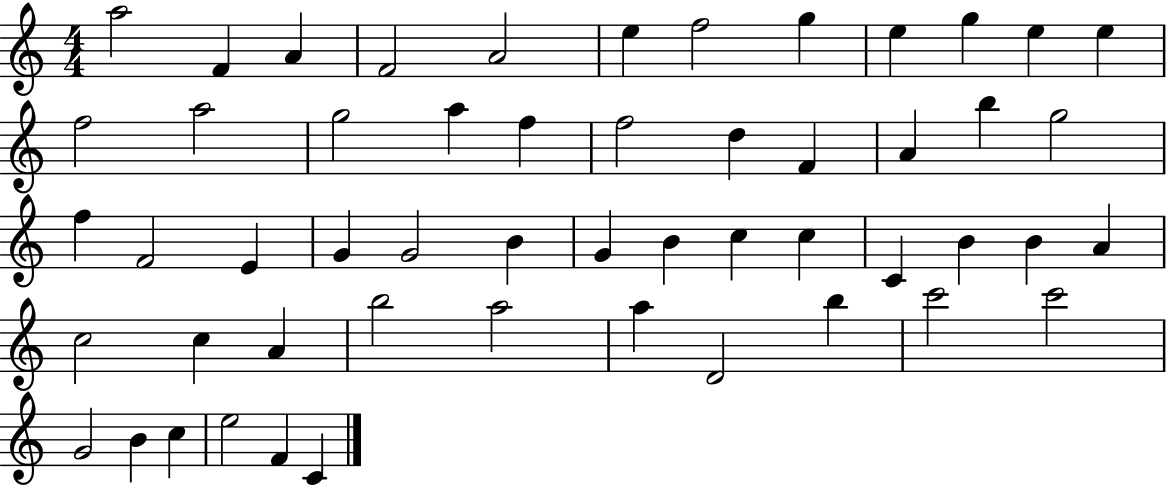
{
  \clef treble
  \numericTimeSignature
  \time 4/4
  \key c \major
  a''2 f'4 a'4 | f'2 a'2 | e''4 f''2 g''4 | e''4 g''4 e''4 e''4 | \break f''2 a''2 | g''2 a''4 f''4 | f''2 d''4 f'4 | a'4 b''4 g''2 | \break f''4 f'2 e'4 | g'4 g'2 b'4 | g'4 b'4 c''4 c''4 | c'4 b'4 b'4 a'4 | \break c''2 c''4 a'4 | b''2 a''2 | a''4 d'2 b''4 | c'''2 c'''2 | \break g'2 b'4 c''4 | e''2 f'4 c'4 | \bar "|."
}